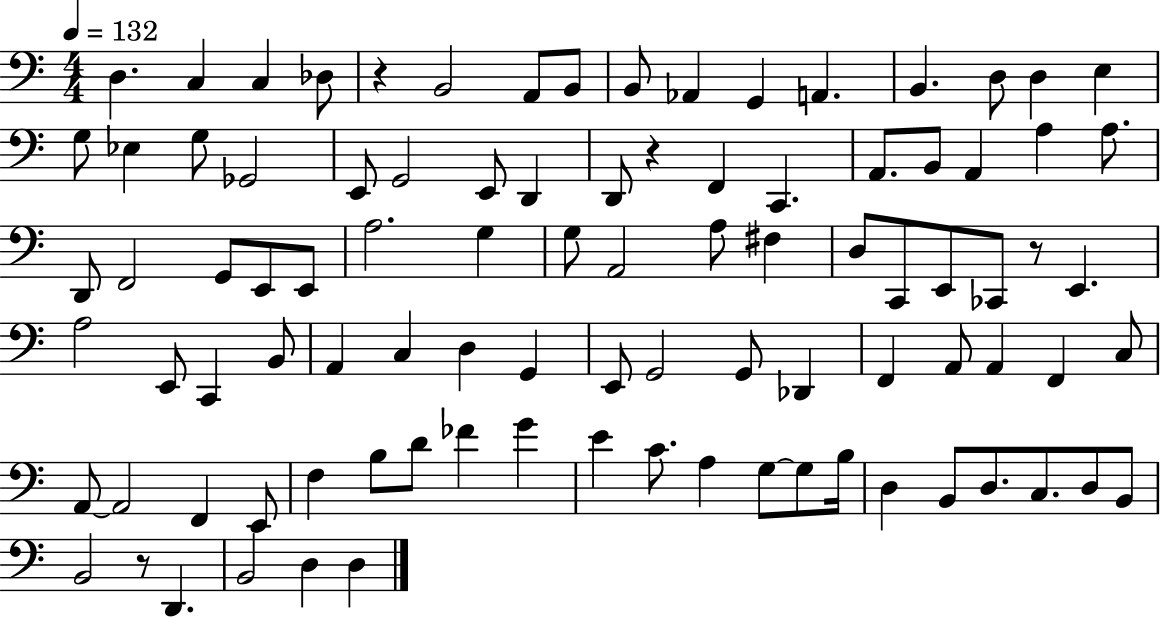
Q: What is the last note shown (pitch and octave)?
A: D3